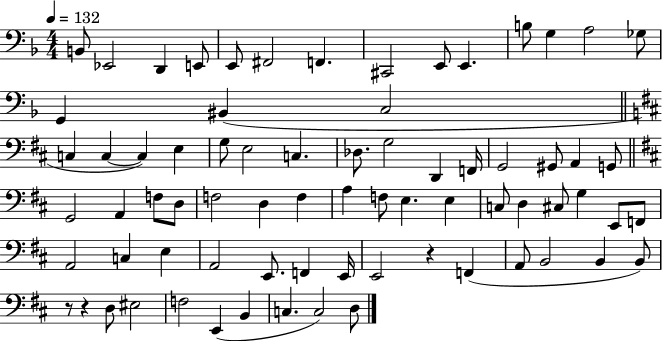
B2/e Eb2/h D2/q E2/e E2/e F#2/h F2/q. C#2/h E2/e E2/q. B3/e G3/q A3/h Gb3/e G2/q B#2/q C3/h C3/q C3/q C3/q E3/q G3/e E3/h C3/q. Db3/e. G3/h D2/q F2/s G2/h G#2/e A2/q G2/e G2/h A2/q F3/e D3/e F3/h D3/q F3/q A3/q F3/e E3/q. E3/q C3/e D3/q C#3/e G3/q E2/e F2/e A2/h C3/q E3/q A2/h E2/e. F2/q E2/s E2/h R/q F2/q A2/e B2/h B2/q B2/e R/e R/q D3/e E#3/h F3/h E2/q B2/q C3/q. C3/h D3/e